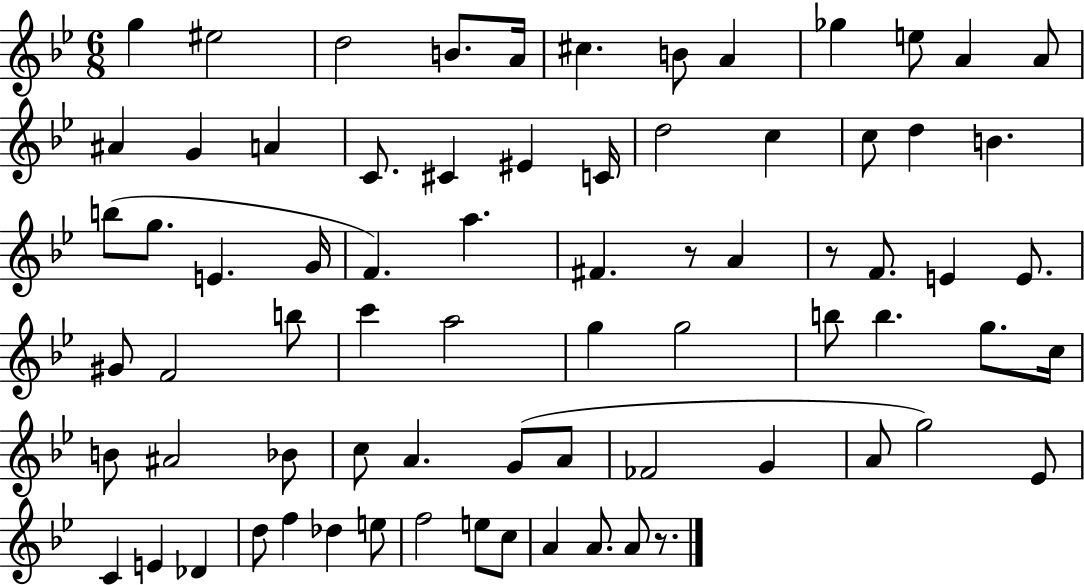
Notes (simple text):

G5/q E#5/h D5/h B4/e. A4/s C#5/q. B4/e A4/q Gb5/q E5/e A4/q A4/e A#4/q G4/q A4/q C4/e. C#4/q E#4/q C4/s D5/h C5/q C5/e D5/q B4/q. B5/e G5/e. E4/q. G4/s F4/q. A5/q. F#4/q. R/e A4/q R/e F4/e. E4/q E4/e. G#4/e F4/h B5/e C6/q A5/h G5/q G5/h B5/e B5/q. G5/e. C5/s B4/e A#4/h Bb4/e C5/e A4/q. G4/e A4/e Fb4/h G4/q A4/e G5/h Eb4/e C4/q E4/q Db4/q D5/e F5/q Db5/q E5/e F5/h E5/e C5/e A4/q A4/e. A4/e R/e.